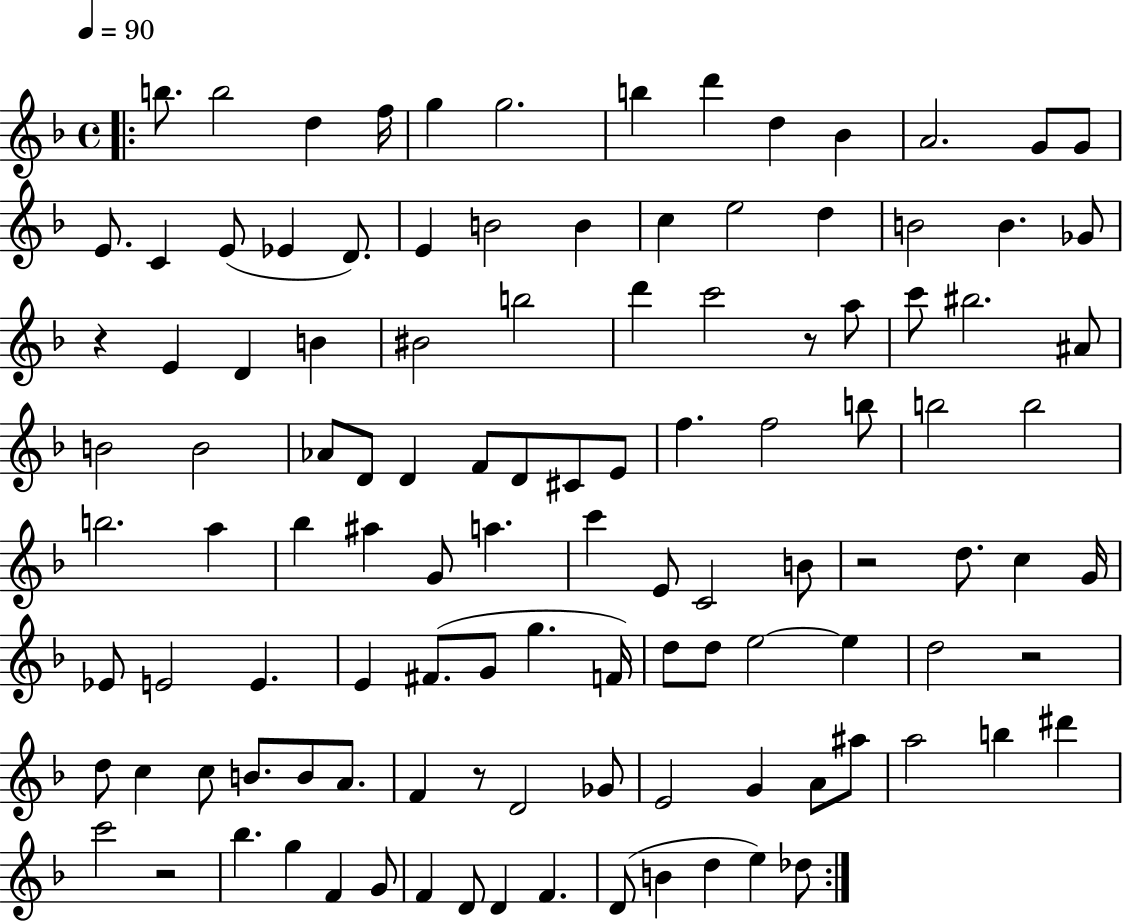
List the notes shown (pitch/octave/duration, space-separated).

B5/e. B5/h D5/q F5/s G5/q G5/h. B5/q D6/q D5/q Bb4/q A4/h. G4/e G4/e E4/e. C4/q E4/e Eb4/q D4/e. E4/q B4/h B4/q C5/q E5/h D5/q B4/h B4/q. Gb4/e R/q E4/q D4/q B4/q B#4/h B5/h D6/q C6/h R/e A5/e C6/e B#5/h. A#4/e B4/h B4/h Ab4/e D4/e D4/q F4/e D4/e C#4/e E4/e F5/q. F5/h B5/e B5/h B5/h B5/h. A5/q Bb5/q A#5/q G4/e A5/q. C6/q E4/e C4/h B4/e R/h D5/e. C5/q G4/s Eb4/e E4/h E4/q. E4/q F#4/e. G4/e G5/q. F4/s D5/e D5/e E5/h E5/q D5/h R/h D5/e C5/q C5/e B4/e. B4/e A4/e. F4/q R/e D4/h Gb4/e E4/h G4/q A4/e A#5/e A5/h B5/q D#6/q C6/h R/h Bb5/q. G5/q F4/q G4/e F4/q D4/e D4/q F4/q. D4/e B4/q D5/q E5/q Db5/e